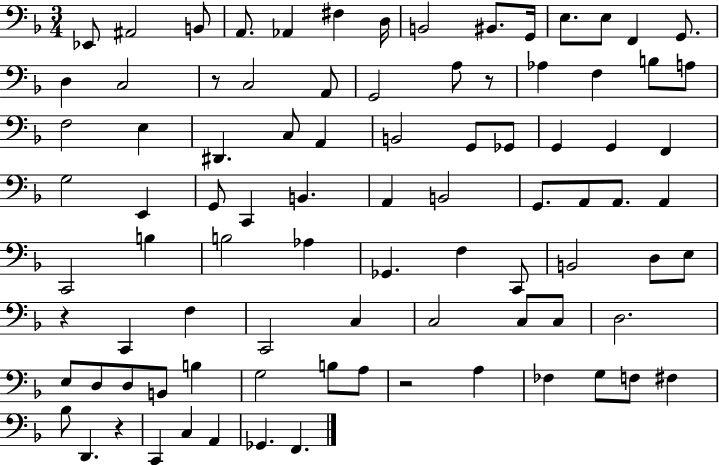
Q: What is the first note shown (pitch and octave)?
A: Eb2